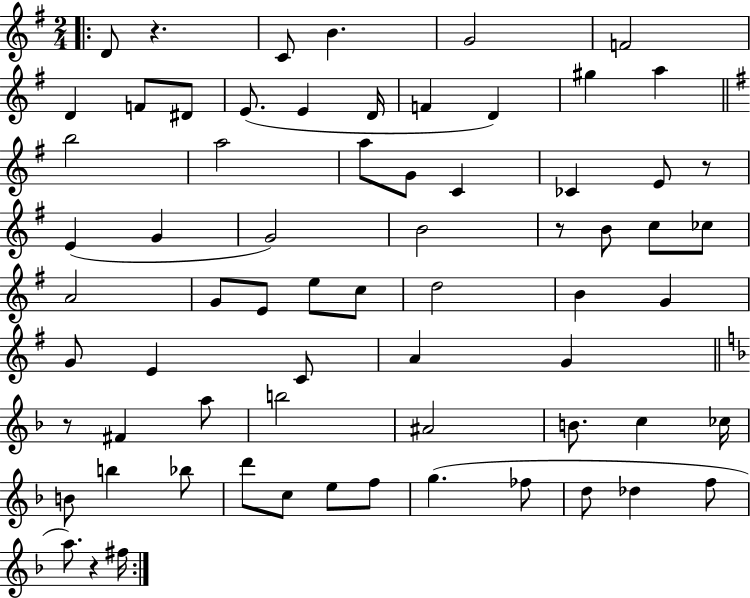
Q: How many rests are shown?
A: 5